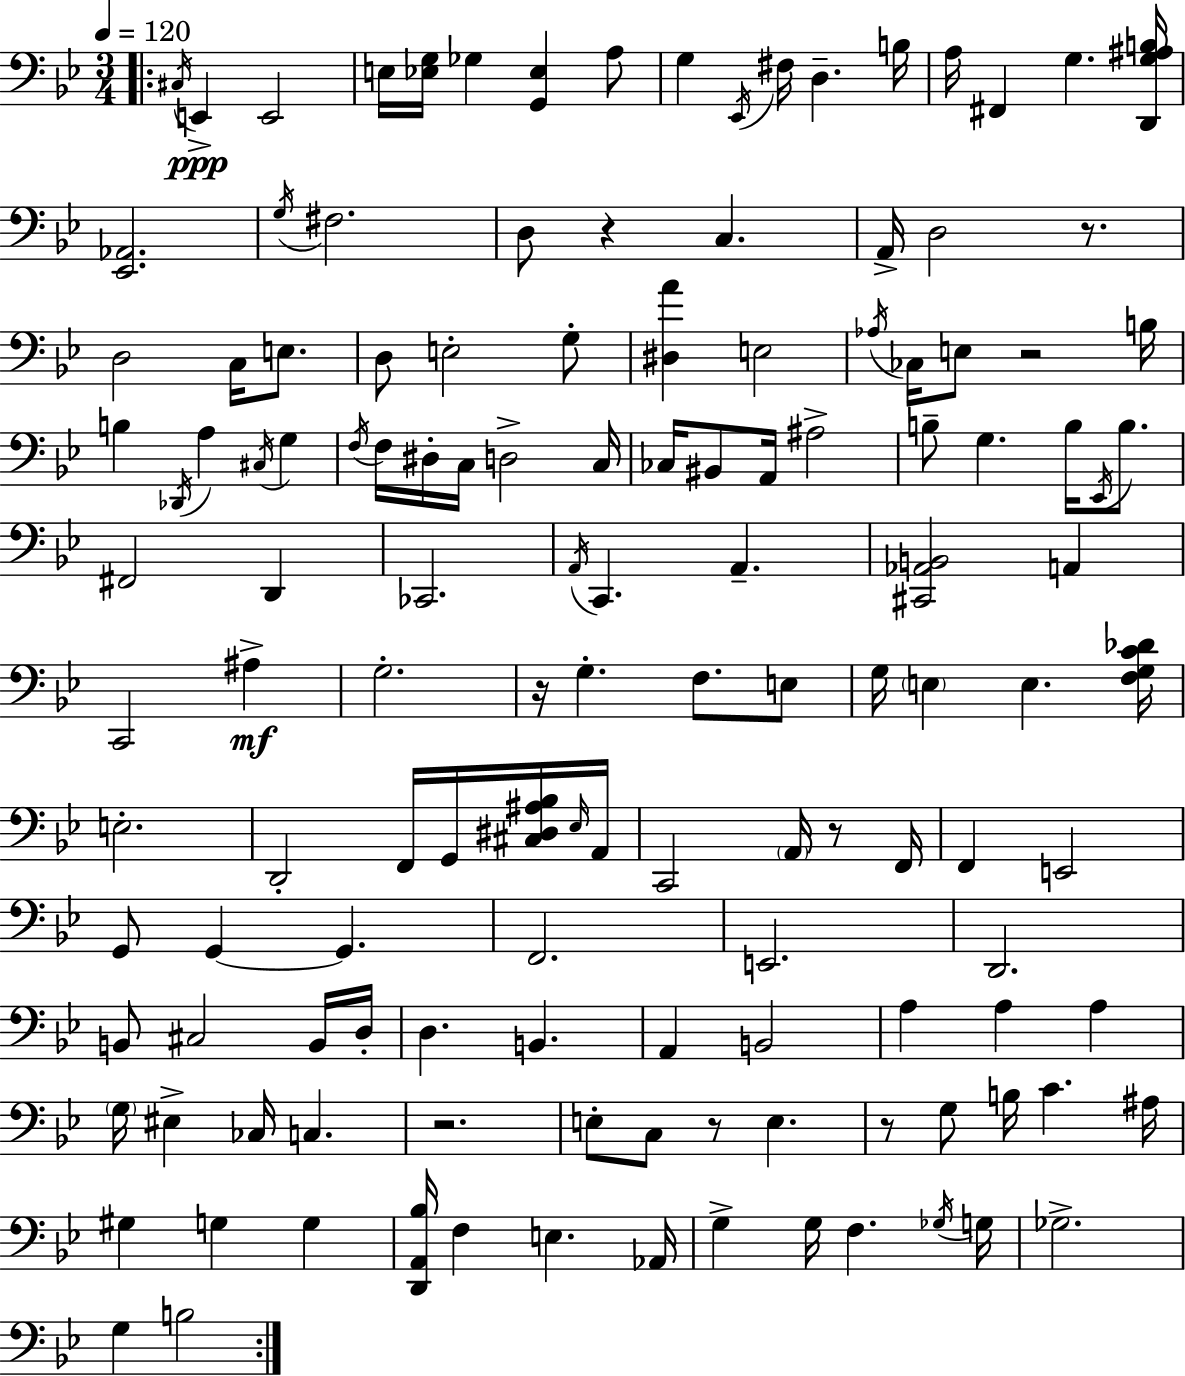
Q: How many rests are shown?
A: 8